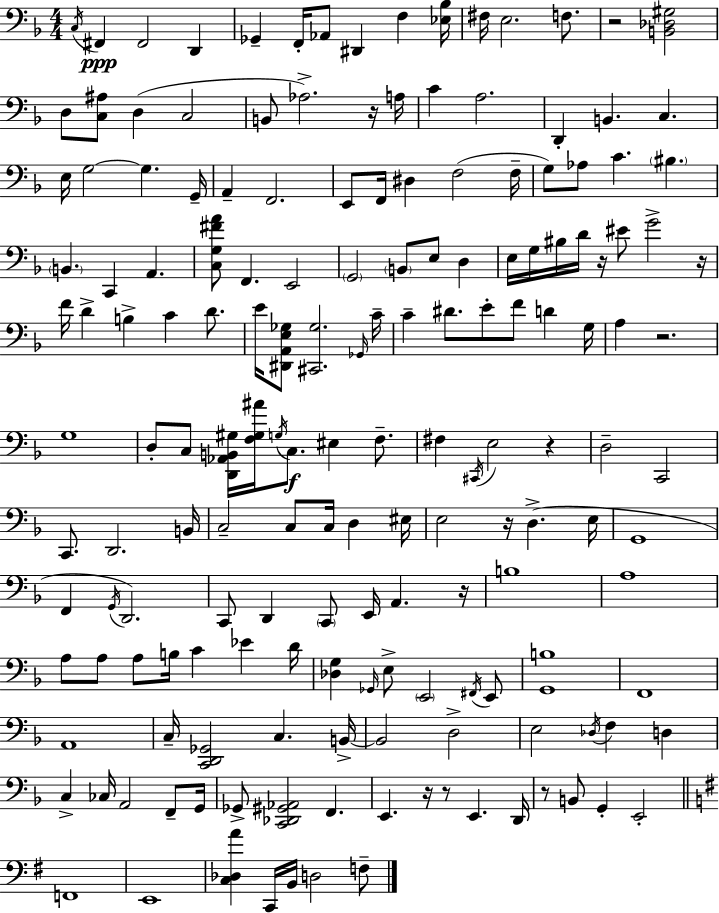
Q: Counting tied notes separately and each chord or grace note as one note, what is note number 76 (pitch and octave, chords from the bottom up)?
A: D3